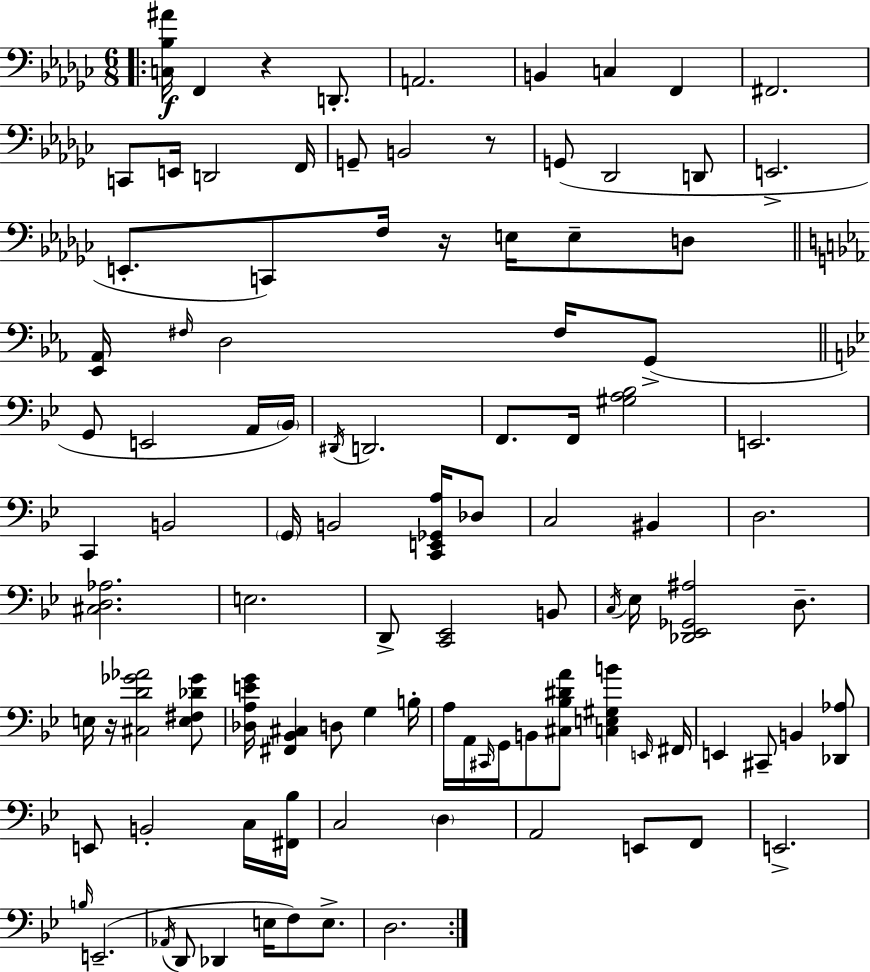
X:1
T:
M:6/8
L:1/8
K:Ebm clef=bass
|: !f![=C,B,^A]/2 F,,2 z2 .=D,,3/2 | =A,,6 | =B,,2 =C,2 F,,2 | ^F,,6 |
=C,, =E,,/2 =D,,4 F,,/2 | !tenuto!=G,, =B,,4 z | (=G,, D,,4 =D,, | !accent!=E,,6 |
.=E,,3/2 =C,,) F,/2 z/2 =E,/2 !tenuto!=E, =D, ||
K:Eb clef=bass
[E,,A,,]/2 {^F,/2} D,4 ^F,/2 (!accent!G,, ||
K:Gm clef=bass
G,, =E,,4 A,,/2 B,,/2) | {/^D,,/2} =D,,6 | F,,3/2 F,,/2 [^G,A,B,]4 | =E,,6 |
C,,2 =B,,4 | G,,/2 =B,,4 [C,,=E,,_G,,A,]/2 _D, | C,4 ^B,,2 | D,6 |
[^C,D,_A,]6 | =E,6 | !accent!D,, [C,,E,,]4 =B,, | {/C,/2} E,/2 [_D,,E,,_G,,^A,]4 !tenuto!=D,3/2 |
=E,/2 z/2 [^C,D_G_A]4 [=E,^F,_D_G] | [_D,A,=EG]/2 [^F,,B,,^C,]2 =D, G,2 .=B,/2 | A,/2 A,,/2 {^C,,/2} G,,/2 =B,, [^C,_B,^DA] [=C,=E,^G,=B]2 {=E,,/2} ^F,,/2 | =E,,2 !tenuto!^C,, =B,,2 [_D,,_A,] |
=E,, .=B,,4 C,/2 [^F,,_B,]/2 | C,4 D,2 | A,,4 =E,, F,, | !accent!=E,,6 |
{=B,/2} (!tenuto!=E,,6 | {/_A,,/2} D,, _D,,2 =E,/2 F,) !accent!=E,3/2 | D,6 :|